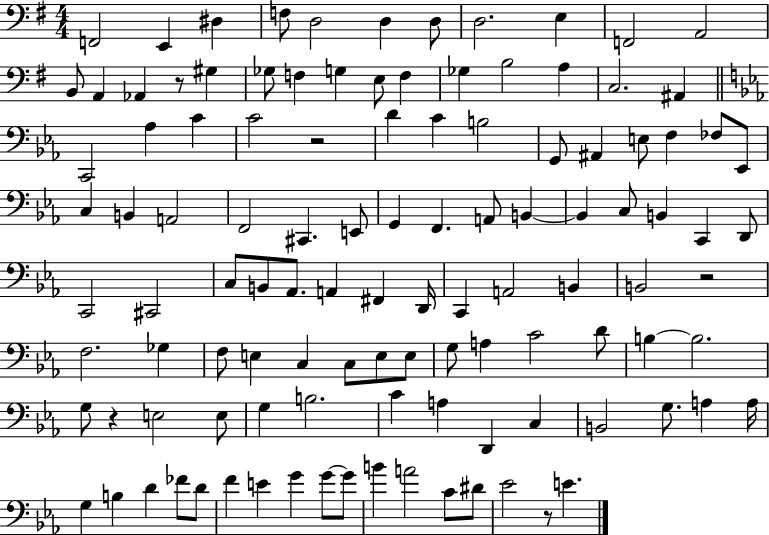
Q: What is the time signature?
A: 4/4